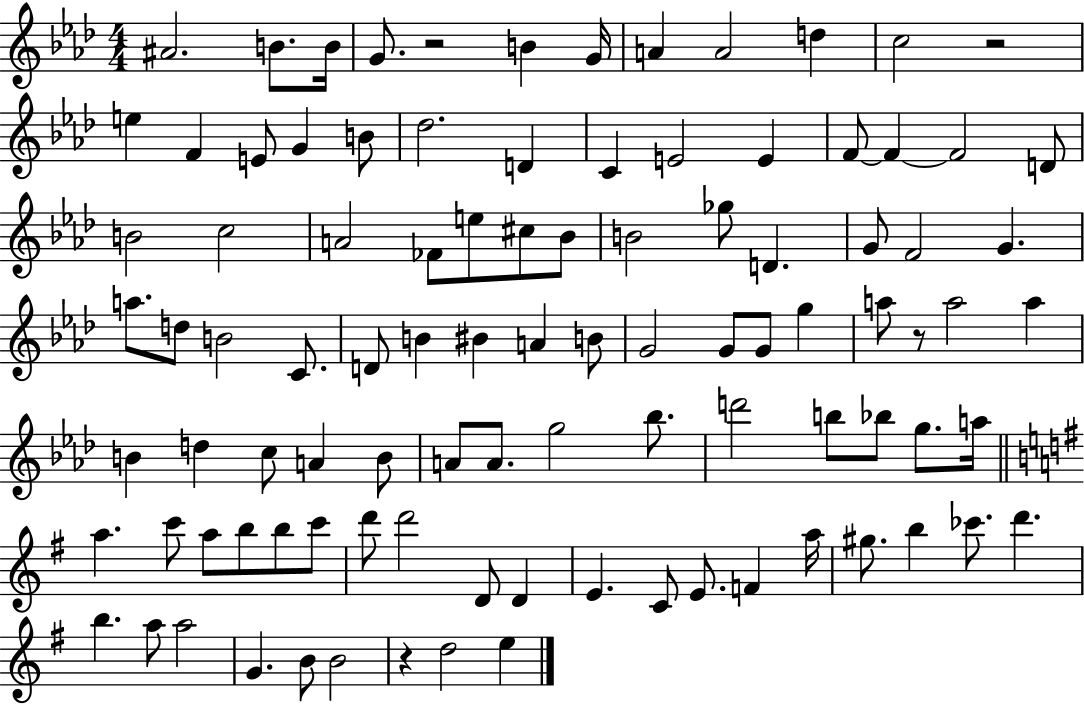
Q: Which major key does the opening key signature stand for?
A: Ab major